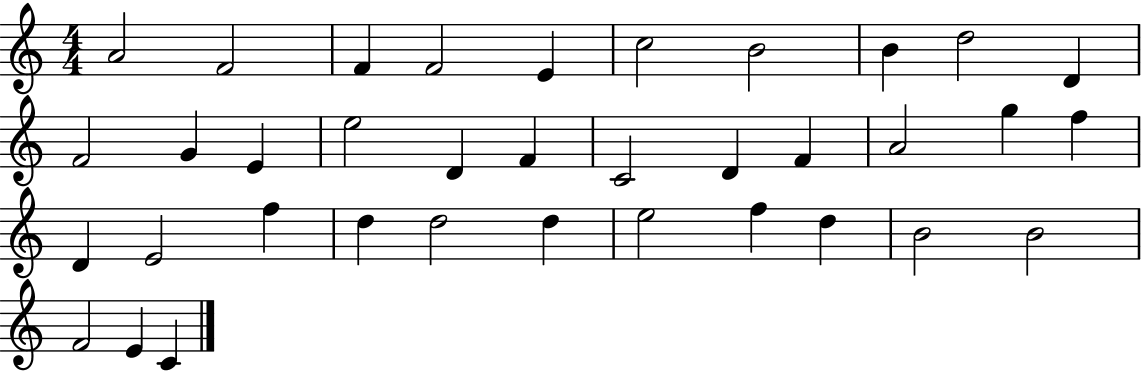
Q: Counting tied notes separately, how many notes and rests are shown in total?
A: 36